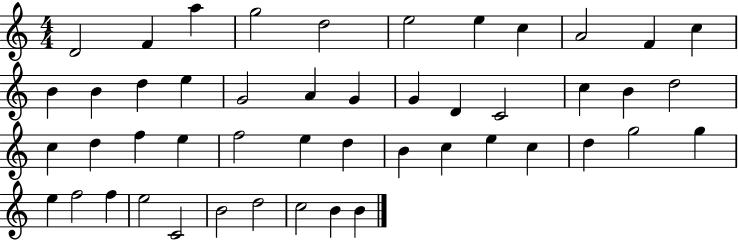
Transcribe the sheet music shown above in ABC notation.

X:1
T:
M:4/4
L:1/8
K:C
D4 F2 a2 | g4 d4 | e4 e2 c2 | A4 F2 c2 |
B2 B2 d2 e2 | G4 A2 G2 | G2 D2 C4 | c2 B2 d4 |
c2 d2 f2 e2 | f4 e2 d2 | B2 c2 e2 c2 | d2 g4 g2 |
e2 f4 f2 | e4 C4 | B4 d4 | c4 B2 B2 |]